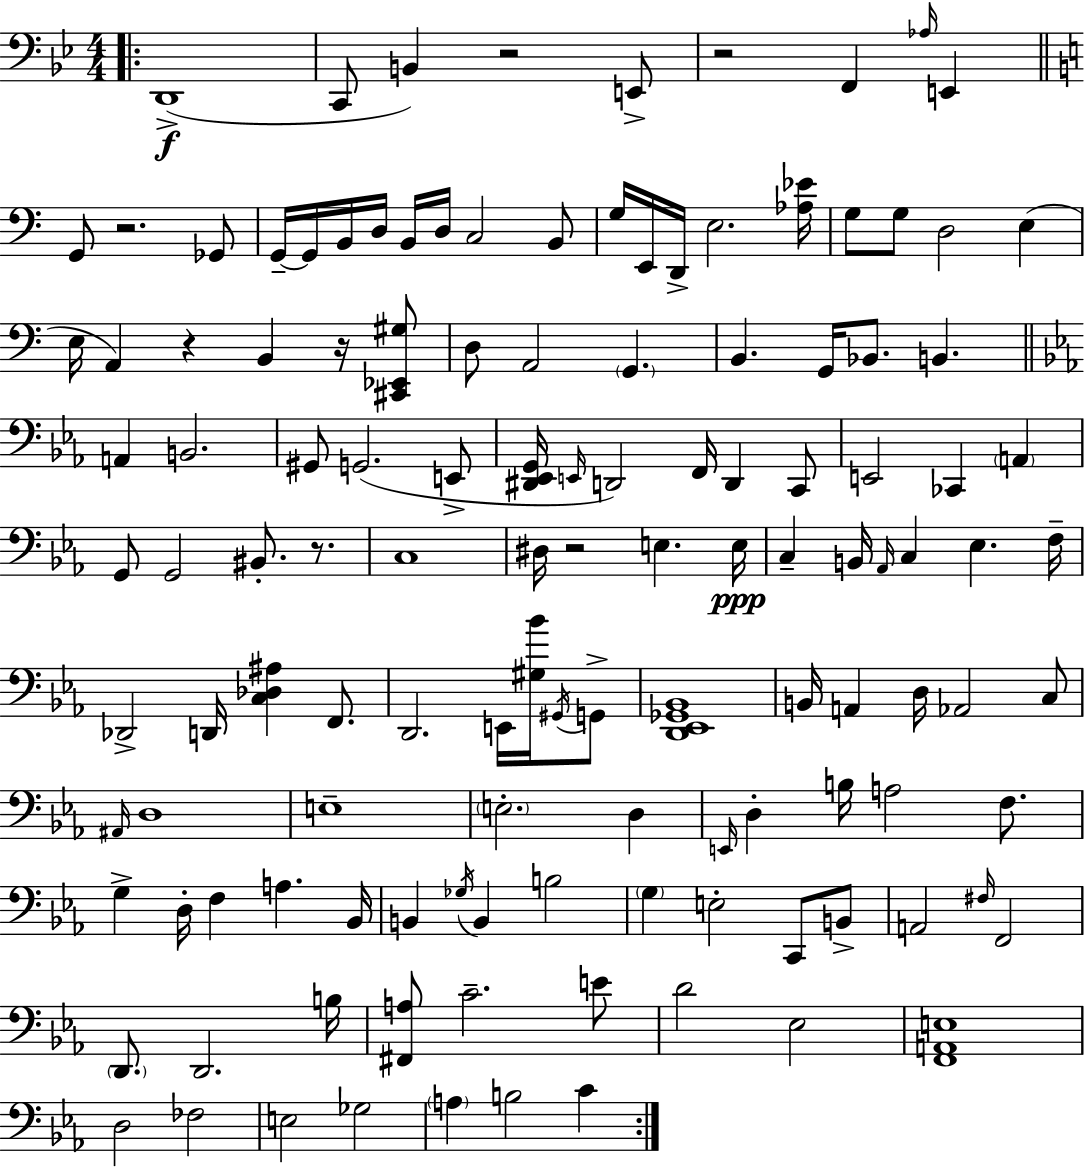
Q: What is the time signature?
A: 4/4